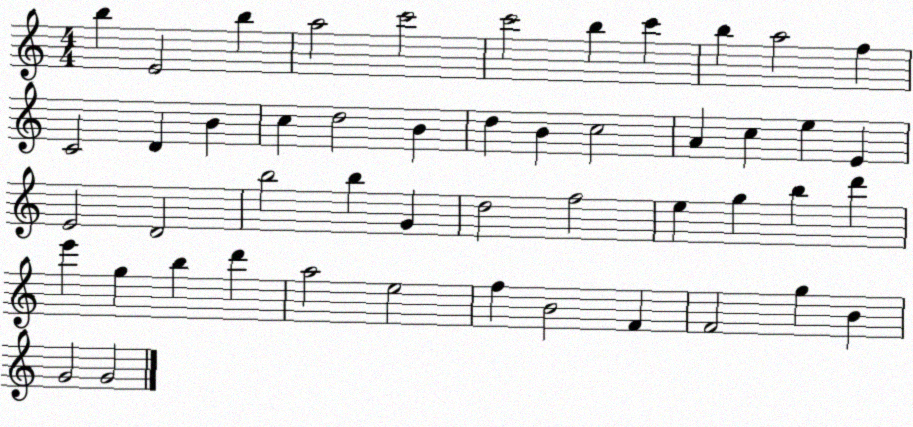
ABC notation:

X:1
T:
M:4/4
L:1/8
K:C
b2 E4 b2 | a4 c'4 | c'4 b2 c'2 | b2 a4 f2 |
C4 D2 B2 | c2 d4 B2 | d2 B2 c4 | A2 c2 e2 E2 |
E4 D4 | b4 b2 G2 | d4 f4 | e2 g2 b2 d'2 |
e'2 g2 b2 d'2 | a4 e4 | f2 B4 F2 | F4 g2 B2 |
G4 G4 |]